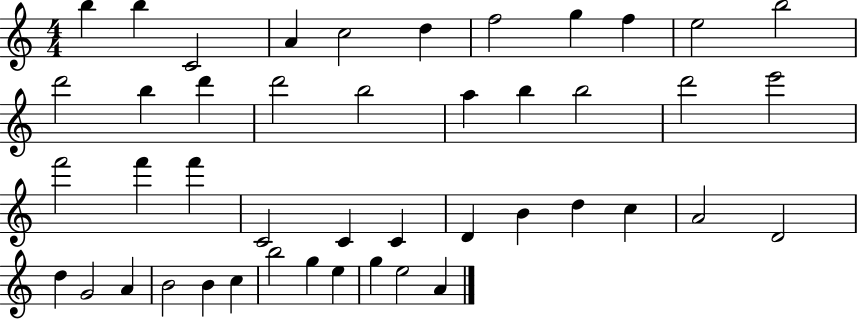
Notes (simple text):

B5/q B5/q C4/h A4/q C5/h D5/q F5/h G5/q F5/q E5/h B5/h D6/h B5/q D6/q D6/h B5/h A5/q B5/q B5/h D6/h E6/h F6/h F6/q F6/q C4/h C4/q C4/q D4/q B4/q D5/q C5/q A4/h D4/h D5/q G4/h A4/q B4/h B4/q C5/q B5/h G5/q E5/q G5/q E5/h A4/q